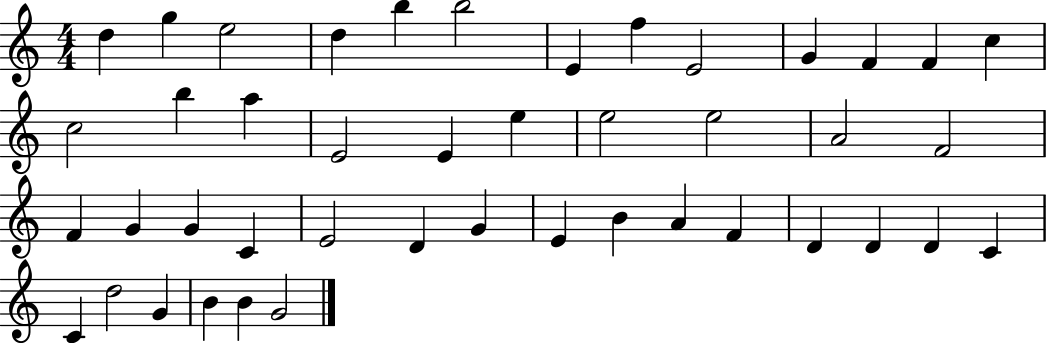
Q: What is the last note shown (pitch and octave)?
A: G4